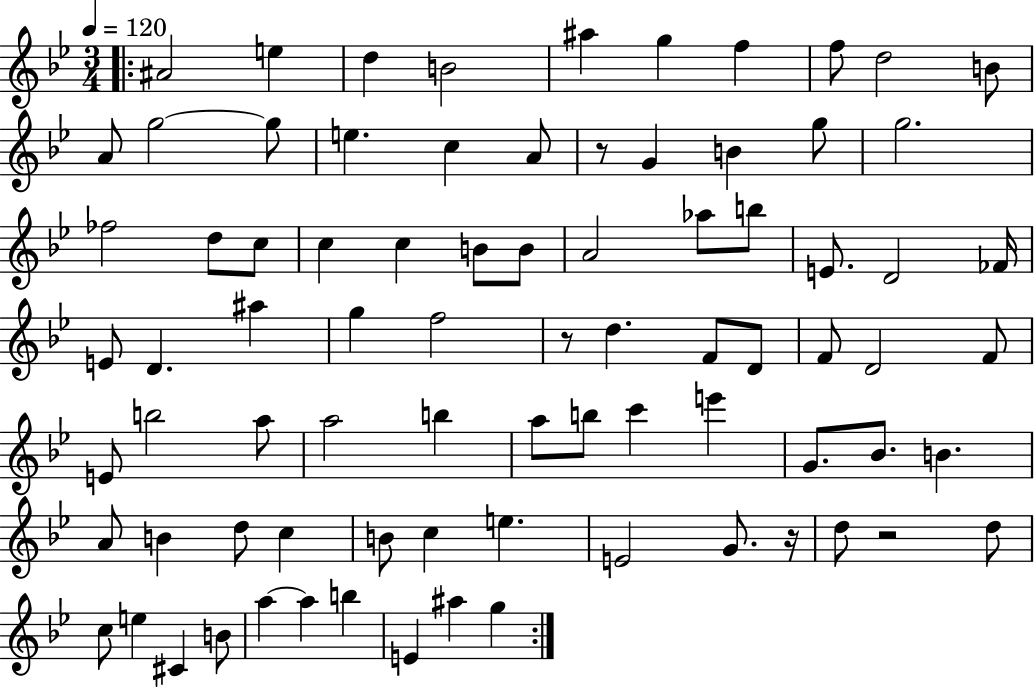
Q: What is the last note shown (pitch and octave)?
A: G5